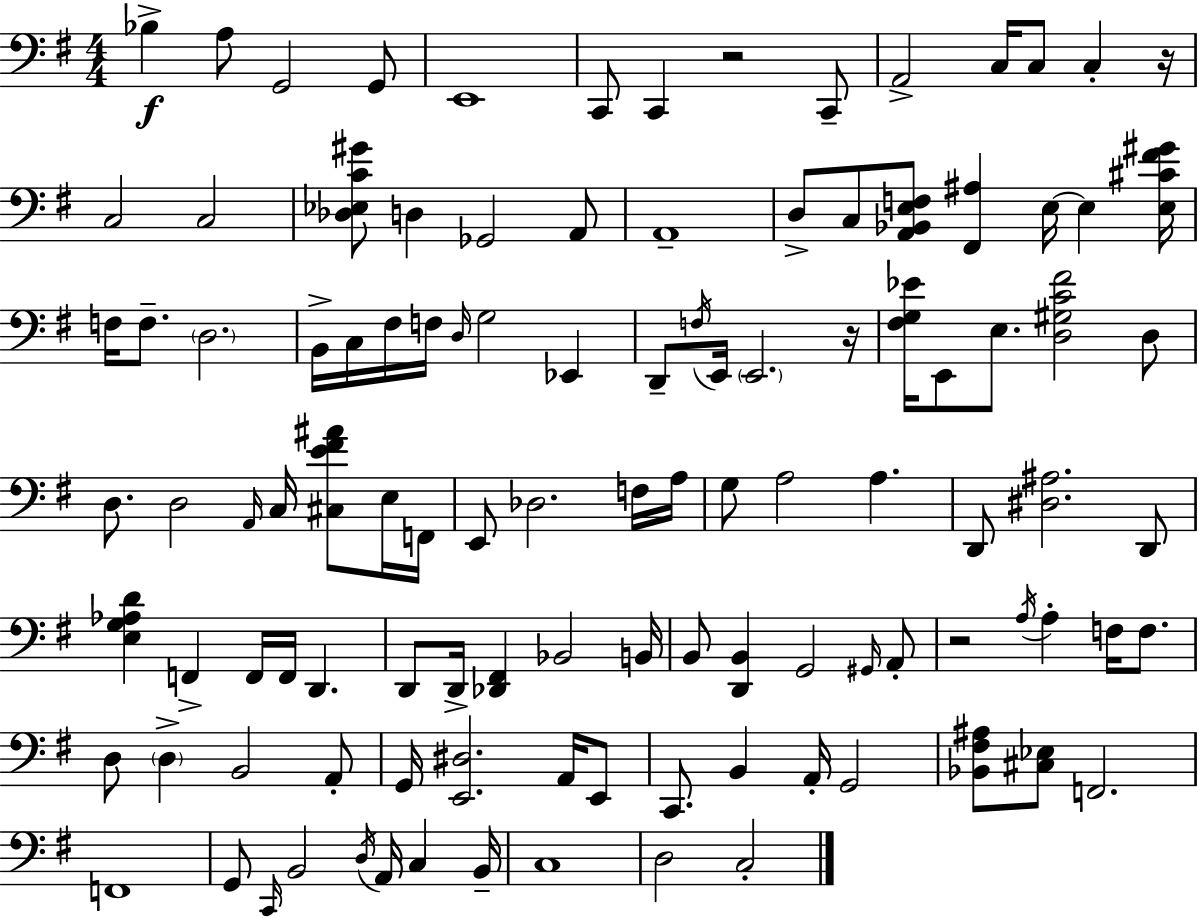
X:1
T:
M:4/4
L:1/8
K:G clef=bass
!f!!accent!_B,2 A, G,,4 G,, | E,,8 | C,, C,,2 z4 !tenuto!C,, | !accent!A,,4 C,/2 C, .C,2 z/2 |
C,4 C,4 | [_D,_E,C^G] =D,2 _G,,4 A,, | !tenuto!A,,8 | !accent!D, C, [A,,_B,,E,=F,] [^F,,^A,]2 E,/2- E,2 [E,^C^F^G]/2 |
=F,/2 !tenuto!=F,3/2 D,6 | !accent!B,,/2 C,/2 F,/2 =F,/2 {D,/2} G,4 _E,,2 | !tenuto!D,, {/=F,/2} E,,/2 E,,6 z/2 | [F,G,_E]/2 =E,, =E,3/2 [D,^G,CF]4 D, |
D,3/2 D,4 {A,,/2} C,/2 [^C,EF^A] E,/2 =F,,/2 | E,, _D,6 =F,/2 A,/2 | G, A,4 A,3 | D,, [^D,^A,]6 =D,, |
[E,G,_A,D]2 !accent!=F,,2 =F,,/2 =F,,/2 D,,3 | D,, !accent!D,,/2 [_D,,F,,]2 _B,,4 =B,,/2 | B,, [D,,B,,]2 G,,4 {^G,,/2} .A,, | z4 {/A,/2} .A,2 =F,/2 =F,3/2 |
D, !accent!D,2 B,,4 .A,, | G,,/2 [E,,^D,]6 A,,/2 E,, | C,,3/2 B,,2 .A,,/2 G,,4 | [_B,,F,^A,] [^C,_E,] =F,,6 |
=F,,8 | G,, {C,,/2} B,,4 {/D,/2} A,,/2 C,2 !tenuto!B,,/2 | C,8 | D,4 .C,4 |]